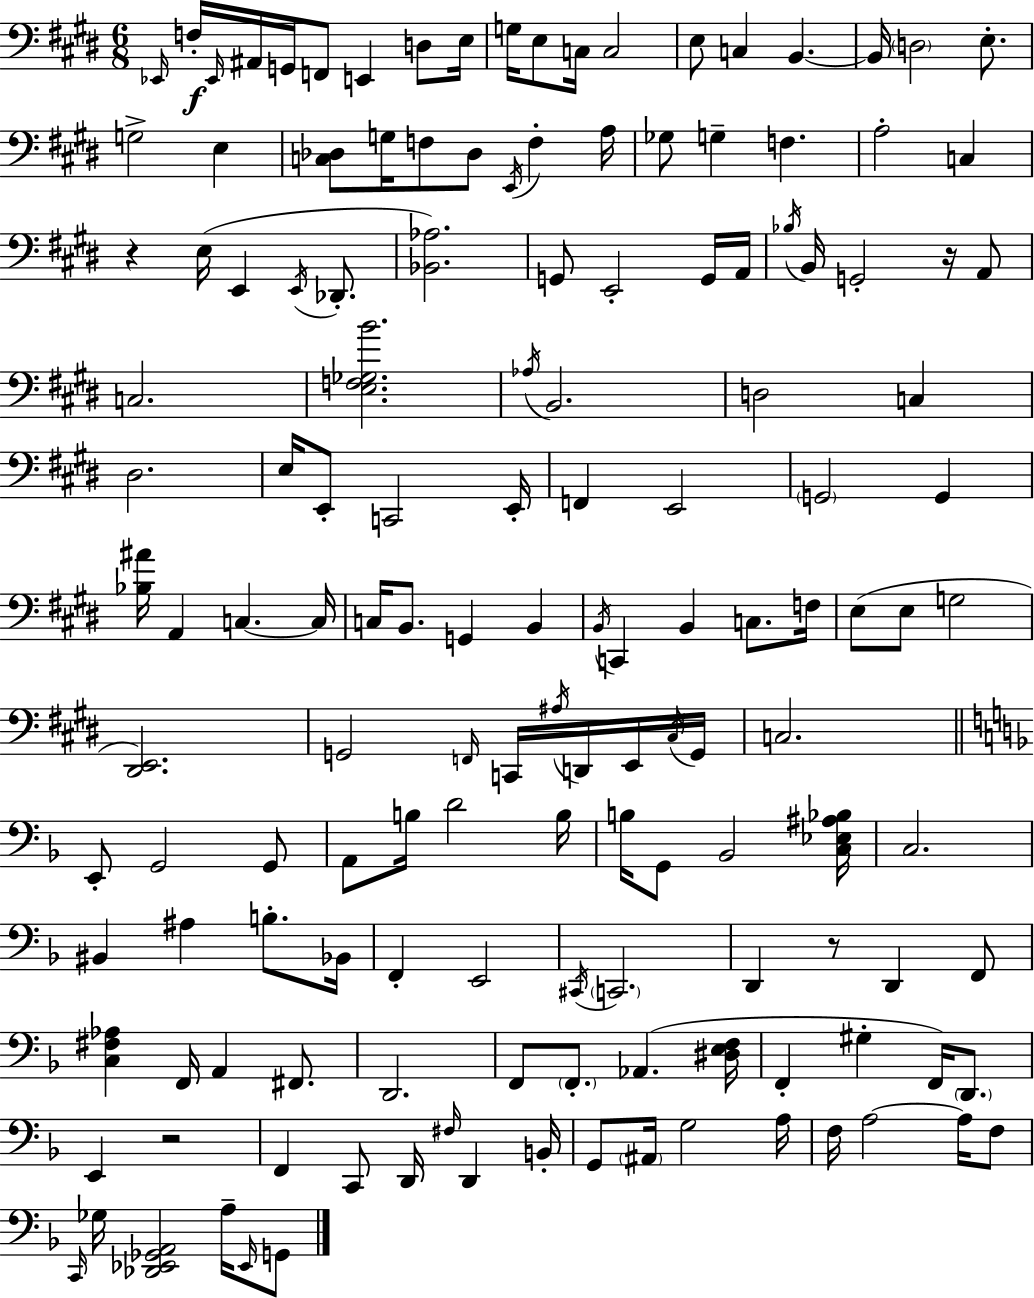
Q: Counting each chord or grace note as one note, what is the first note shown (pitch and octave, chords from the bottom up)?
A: Eb2